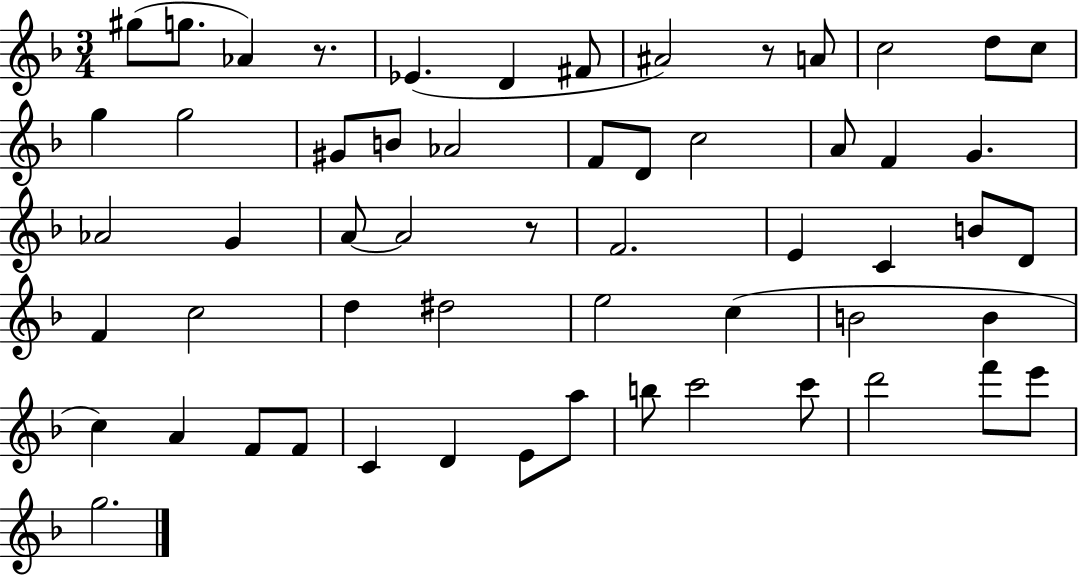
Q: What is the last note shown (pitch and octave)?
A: G5